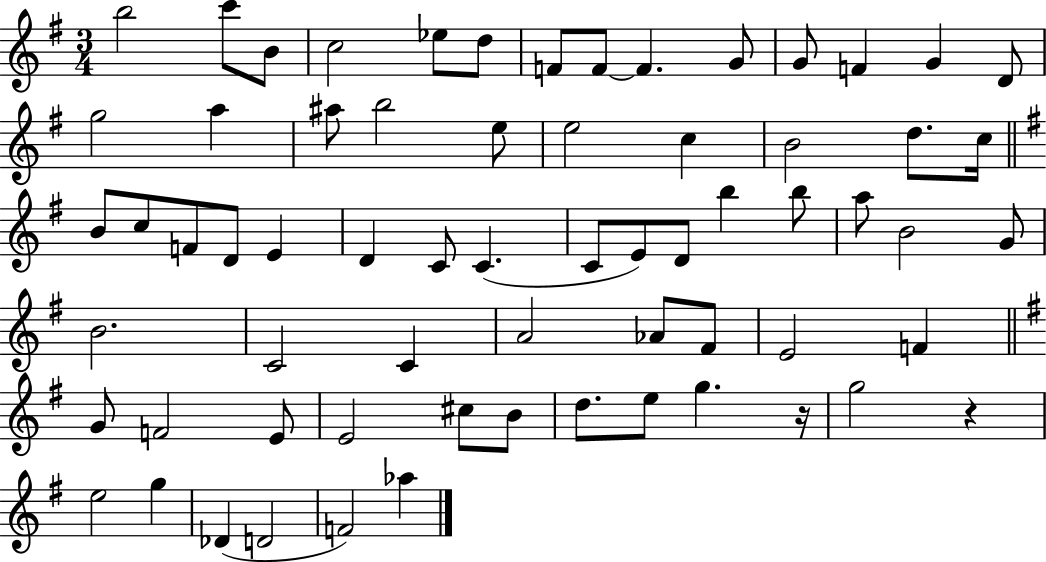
X:1
T:
M:3/4
L:1/8
K:G
b4 c' B | c4 _e d | =F =F- =F3 G | G =F2 G2 D |
g4 a2 | ^a b4 e | e4 c2 | B4 d3/2 c/2 ||
K:G
B c =F D E2 | D2 C (C3 | C E) D b2 b | a B4 G |
B6 | C4 C2 | A4 _A F | E4 =F2 ||
K:Em
G =F4 E | E4 ^c B | d3/2 e g3 z/2 | g4 z2 |
e4 g2 | (_D2 =D4 | =F4) _a2 |]